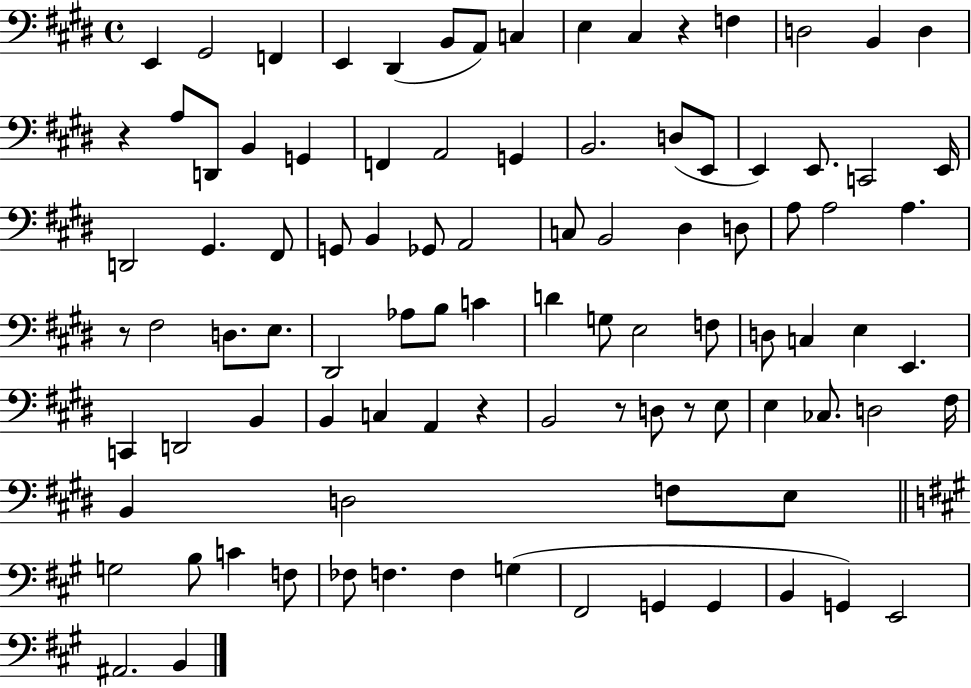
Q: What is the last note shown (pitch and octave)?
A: B2